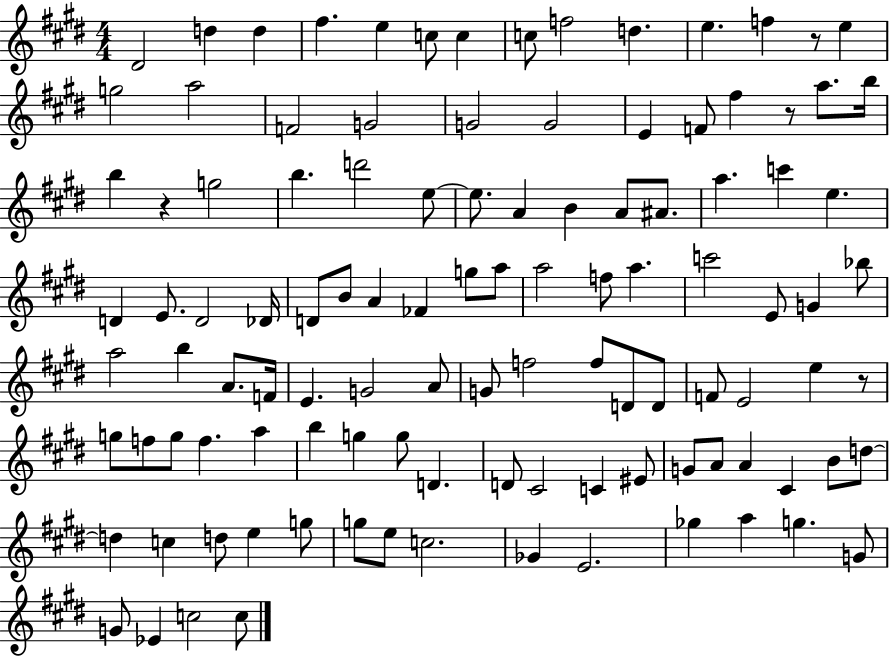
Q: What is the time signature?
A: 4/4